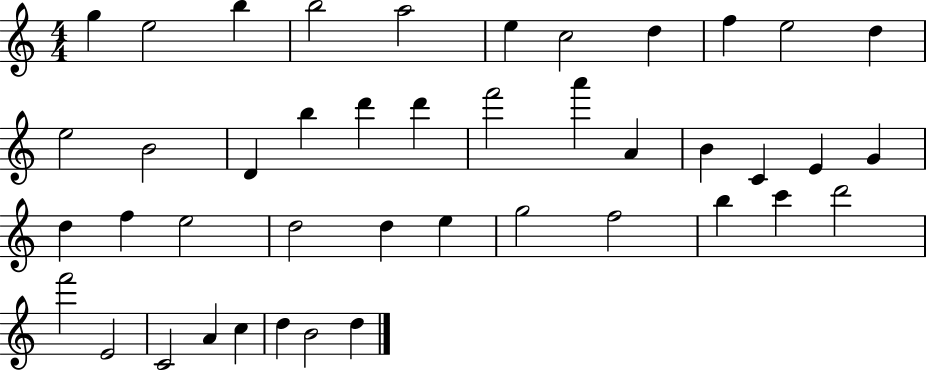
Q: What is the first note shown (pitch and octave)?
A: G5